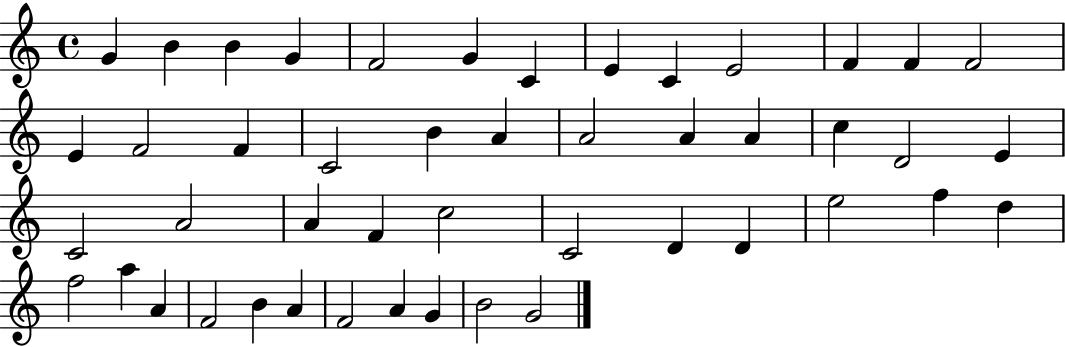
{
  \clef treble
  \time 4/4
  \defaultTimeSignature
  \key c \major
  g'4 b'4 b'4 g'4 | f'2 g'4 c'4 | e'4 c'4 e'2 | f'4 f'4 f'2 | \break e'4 f'2 f'4 | c'2 b'4 a'4 | a'2 a'4 a'4 | c''4 d'2 e'4 | \break c'2 a'2 | a'4 f'4 c''2 | c'2 d'4 d'4 | e''2 f''4 d''4 | \break f''2 a''4 a'4 | f'2 b'4 a'4 | f'2 a'4 g'4 | b'2 g'2 | \break \bar "|."
}